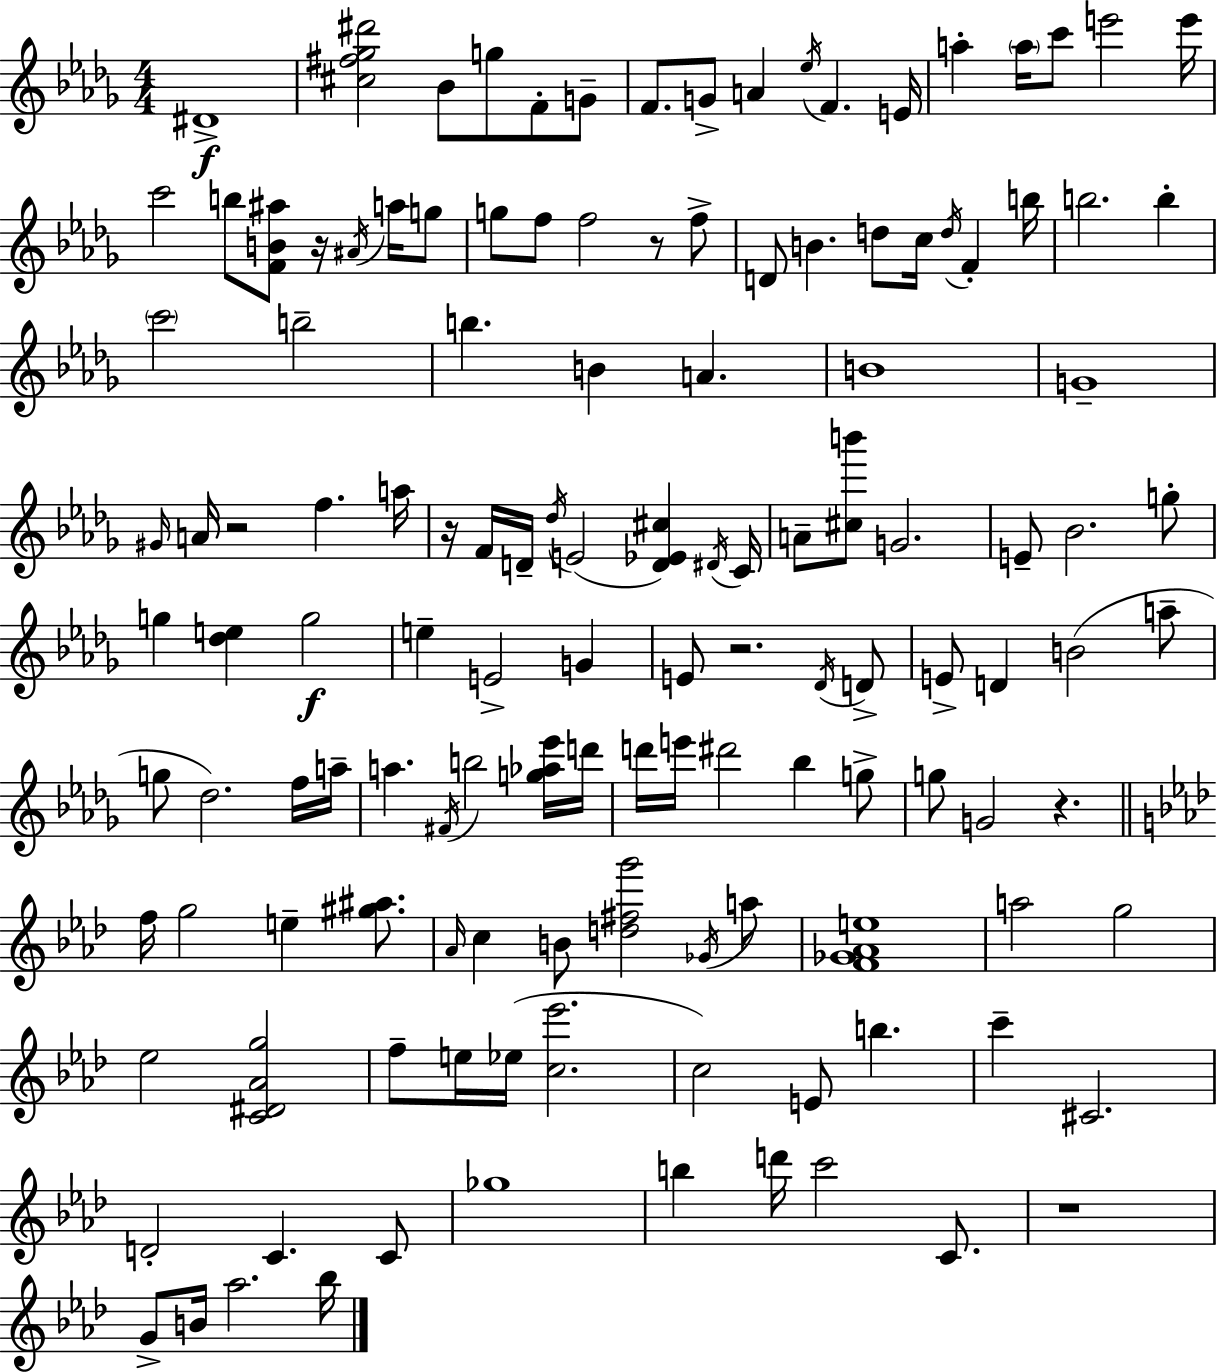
D#4/w [C#5,F#5,Gb5,D#6]/h Bb4/e G5/e F4/e G4/e F4/e. G4/e A4/q {Eb5/s} F4/q. E4/s A5/q A5/s C6/e E6/h E6/s C6/h B5/e [F4,B4,A#5]/e R/s {A#4/s} A5/s G5/e G5/e F5/e F5/h R/e F5/e D4/e B4/q. D5/e C5/s {D5/s} F4/q B5/s B5/h. B5/q C6/h B5/h B5/q. B4/q A4/q. B4/w G4/w {G#4/s} A4/s R/h F5/q. A5/s R/s F4/s D4/s {Db5/s} E4/h [D4,Eb4,C#5]/q {D#4/s} C4/s A4/e [C#5,B6]/e G4/h. E4/e Bb4/h. G5/e G5/q [Db5,E5]/q G5/h E5/q E4/h G4/q E4/e R/h. {Db4/s} D4/e E4/e D4/q B4/h A5/e G5/e Db5/h. F5/s A5/s A5/q. {F#4/s} B5/h [G5,Ab5,Eb6]/s D6/s D6/s E6/s D#6/h Bb5/q G5/e G5/e G4/h R/q. F5/s G5/h E5/q [G#5,A#5]/e. {Ab4/s} C5/q B4/e [D5,F#5,G6]/h {Gb4/s} A5/e [F4,Gb4,Ab4,E5]/w A5/h G5/h Eb5/h [C4,D#4,Ab4,G5]/h F5/e E5/s Eb5/s [C5,Eb6]/h. C5/h E4/e B5/q. C6/q C#4/h. D4/h C4/q. C4/e Gb5/w B5/q D6/s C6/h C4/e. R/w G4/e B4/s Ab5/h. Bb5/s